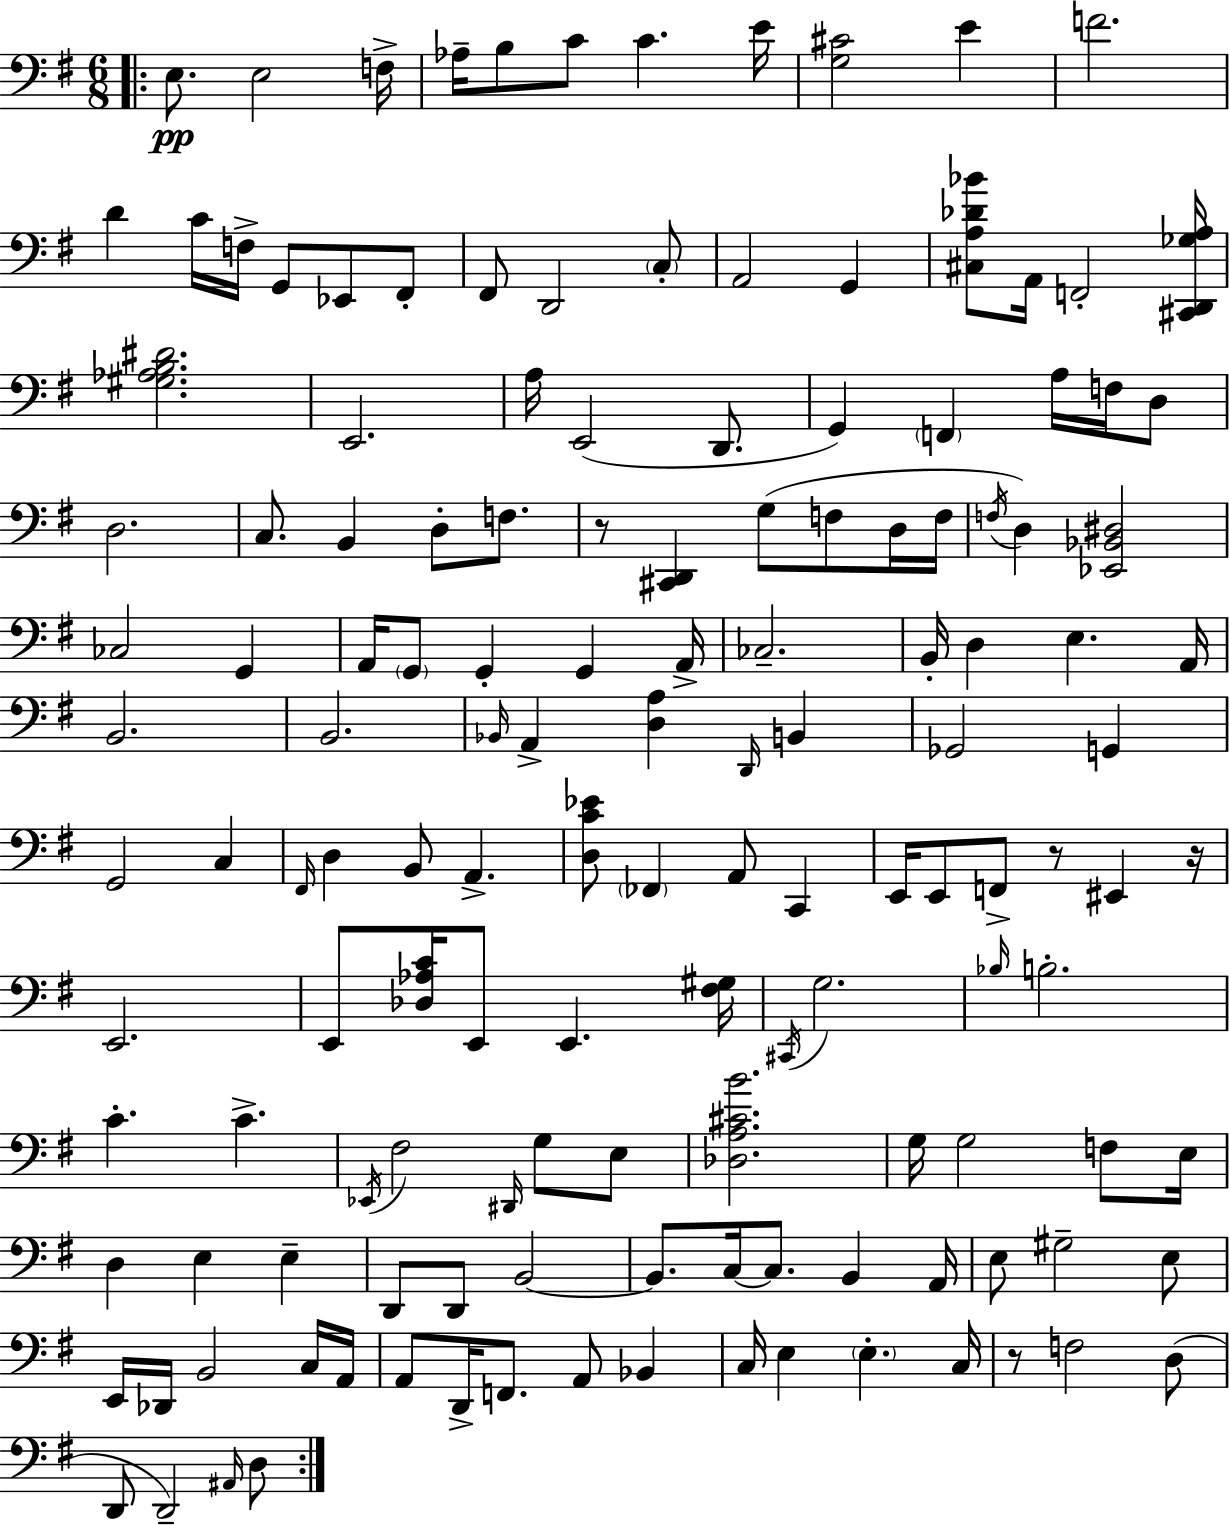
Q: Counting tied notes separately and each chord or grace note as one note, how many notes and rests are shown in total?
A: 144